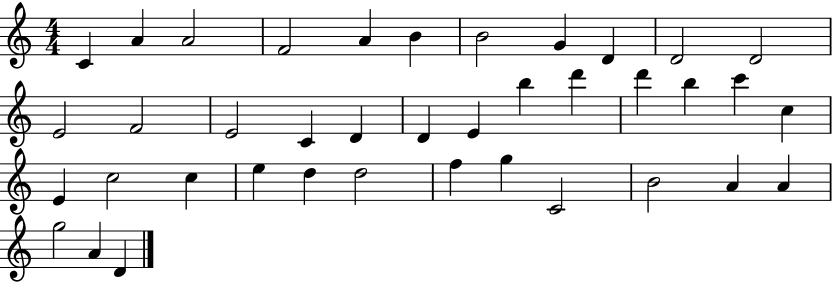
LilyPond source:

{
  \clef treble
  \numericTimeSignature
  \time 4/4
  \key c \major
  c'4 a'4 a'2 | f'2 a'4 b'4 | b'2 g'4 d'4 | d'2 d'2 | \break e'2 f'2 | e'2 c'4 d'4 | d'4 e'4 b''4 d'''4 | d'''4 b''4 c'''4 c''4 | \break e'4 c''2 c''4 | e''4 d''4 d''2 | f''4 g''4 c'2 | b'2 a'4 a'4 | \break g''2 a'4 d'4 | \bar "|."
}